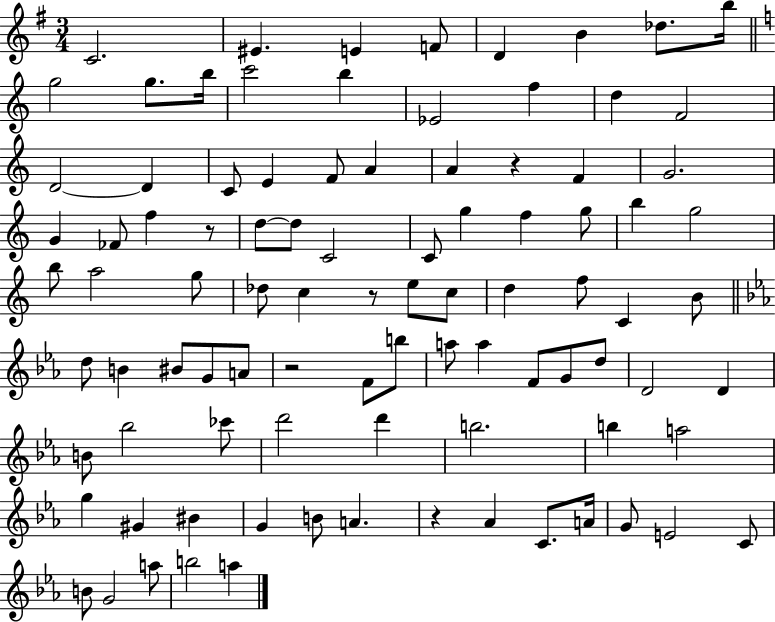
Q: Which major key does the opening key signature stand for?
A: G major